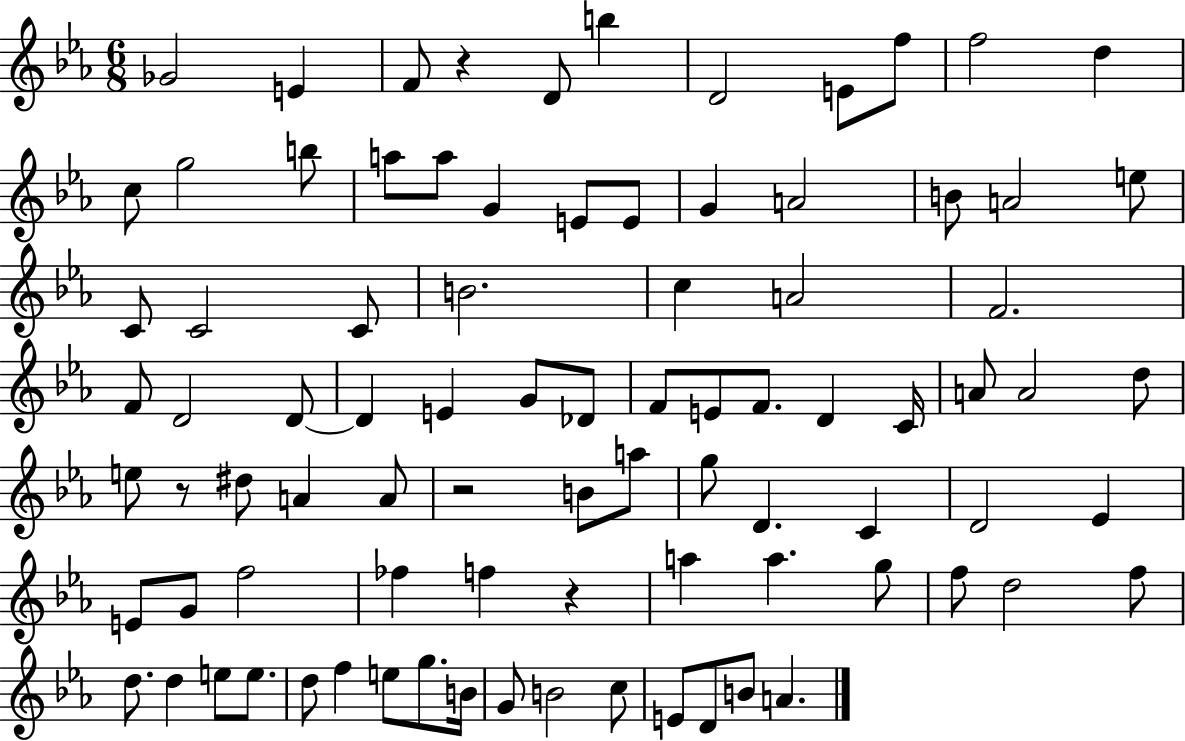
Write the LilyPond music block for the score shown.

{
  \clef treble
  \numericTimeSignature
  \time 6/8
  \key ees \major
  ges'2 e'4 | f'8 r4 d'8 b''4 | d'2 e'8 f''8 | f''2 d''4 | \break c''8 g''2 b''8 | a''8 a''8 g'4 e'8 e'8 | g'4 a'2 | b'8 a'2 e''8 | \break c'8 c'2 c'8 | b'2. | c''4 a'2 | f'2. | \break f'8 d'2 d'8~ | d'4 e'4 g'8 des'8 | f'8 e'8 f'8. d'4 c'16 | a'8 a'2 d''8 | \break e''8 r8 dis''8 a'4 a'8 | r2 b'8 a''8 | g''8 d'4. c'4 | d'2 ees'4 | \break e'8 g'8 f''2 | fes''4 f''4 r4 | a''4 a''4. g''8 | f''8 d''2 f''8 | \break d''8. d''4 e''8 e''8. | d''8 f''4 e''8 g''8. b'16 | g'8 b'2 c''8 | e'8 d'8 b'8 a'4. | \break \bar "|."
}